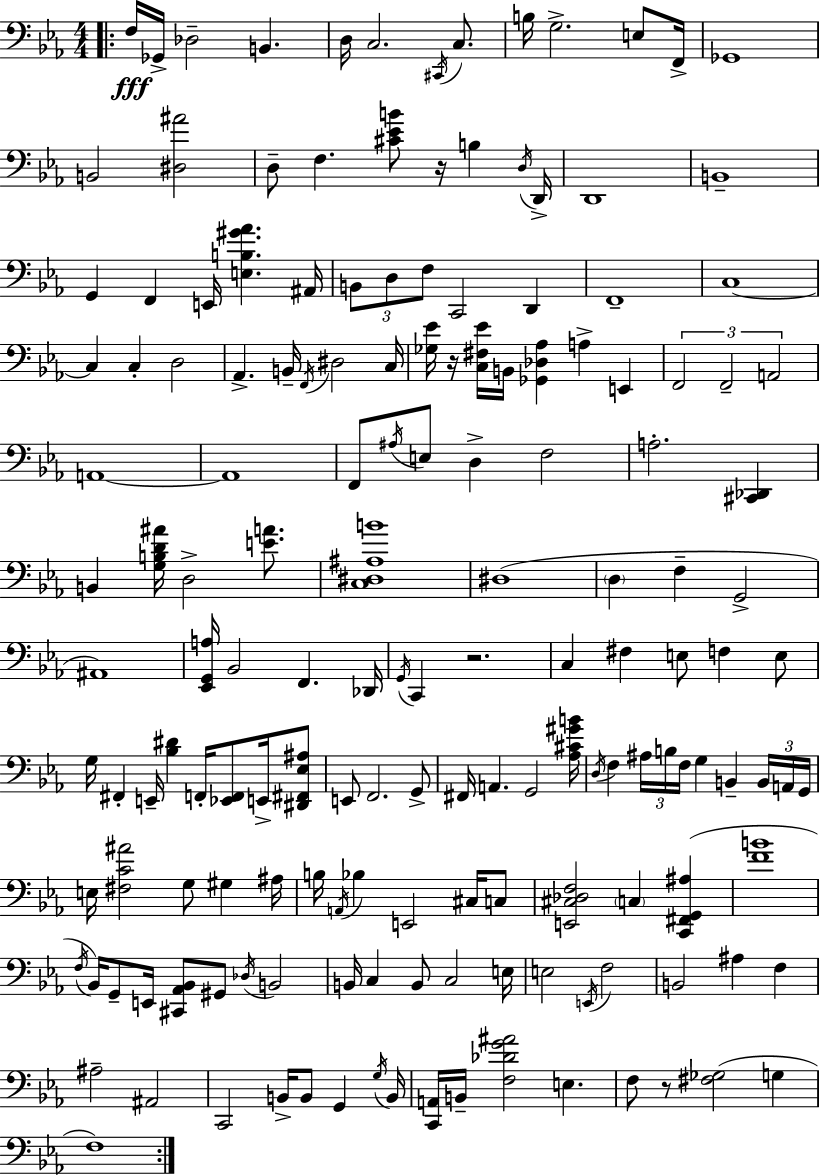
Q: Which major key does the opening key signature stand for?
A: Eb major